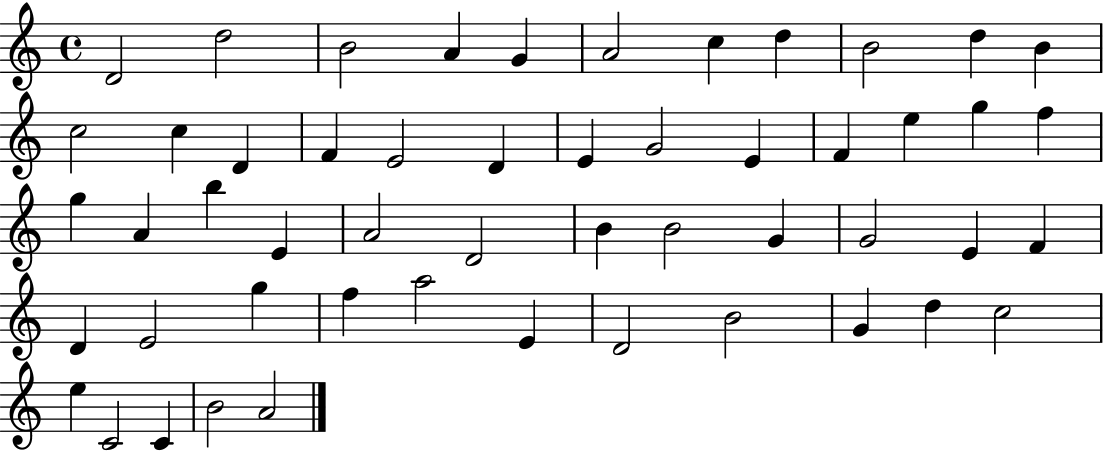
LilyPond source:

{
  \clef treble
  \time 4/4
  \defaultTimeSignature
  \key c \major
  d'2 d''2 | b'2 a'4 g'4 | a'2 c''4 d''4 | b'2 d''4 b'4 | \break c''2 c''4 d'4 | f'4 e'2 d'4 | e'4 g'2 e'4 | f'4 e''4 g''4 f''4 | \break g''4 a'4 b''4 e'4 | a'2 d'2 | b'4 b'2 g'4 | g'2 e'4 f'4 | \break d'4 e'2 g''4 | f''4 a''2 e'4 | d'2 b'2 | g'4 d''4 c''2 | \break e''4 c'2 c'4 | b'2 a'2 | \bar "|."
}